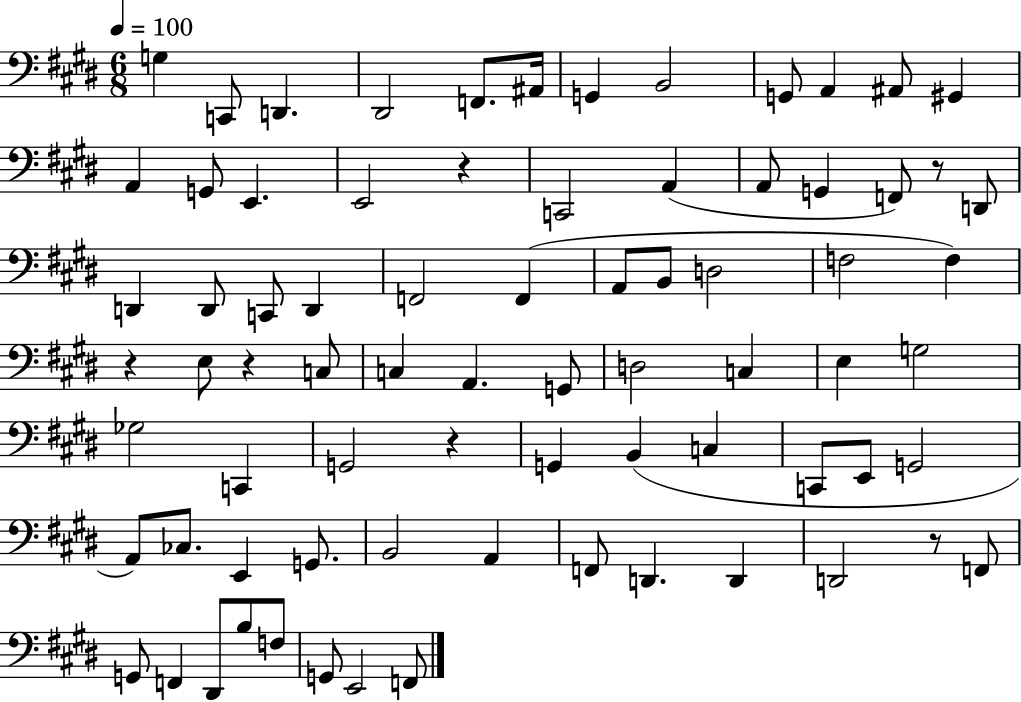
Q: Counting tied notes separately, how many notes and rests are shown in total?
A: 76